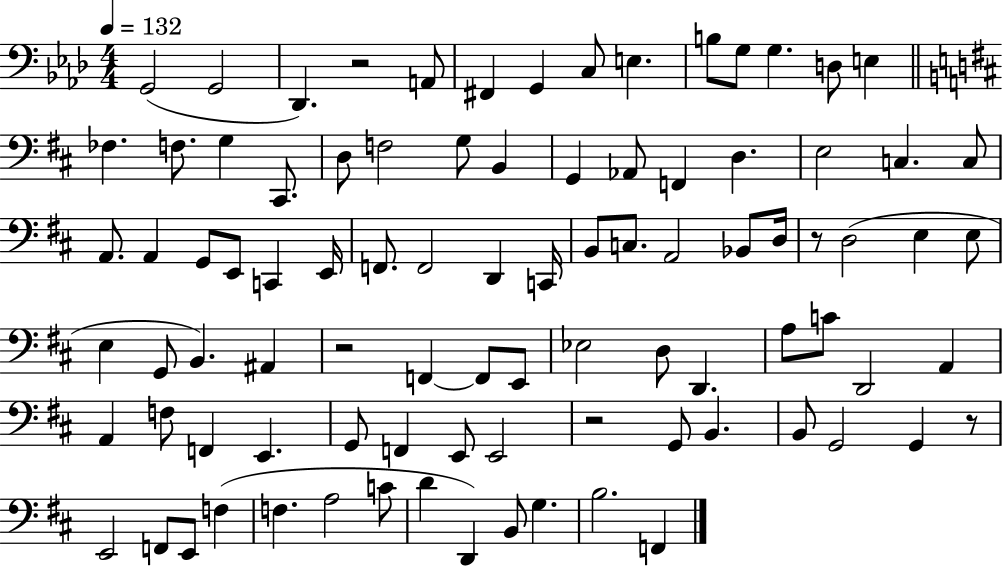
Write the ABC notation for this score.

X:1
T:
M:4/4
L:1/8
Q:1/4=132
K:Ab clef=bass
(G,,4 G,,4 | D,,3) z4 =A,, | ^F,,2 G,,2 C, =E,3 | =B, G, G,3 =D, =E,2 ||
K:D clef=bass
_F,3 =F,3/2 G,2 C,,3/2 | D, =F,4 G, B,,2 | G,,2 _A,, =F,,2 D,3 | E,4 =C,3 =C, |
A,,3/2 A,,2 G,, E,, =C,,2 E,,/2 | =F,,3/2 =F,,4 D,,2 =C,,/2 | B,, =C,3/2 A,,4 _B,, D,/2 | z (D,4 E,2 E, |
E,2 G,, B,,3) ^A,,2 | z4 =F,,2- =F,, E,, | _E,4 D, D,,3 | A, =C D,,4 A,,2 |
A,,2 =F, =F,,2 E,,3 | G,, =F,,2 E,, E,,4 | z4 G,, B,,3 | B,, G,,4 G,,2 z |
E,,4 =F,, E,, (=F,2 | =F,3 A,4 =C | D2 D,,2) B,, G,3 | B,6 =F,,2 |]